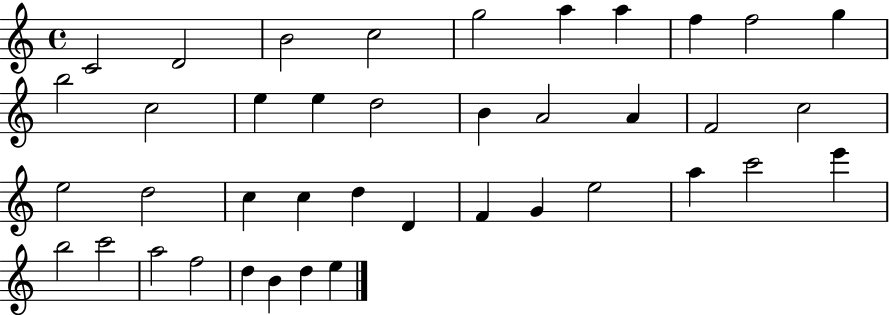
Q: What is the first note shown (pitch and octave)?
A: C4